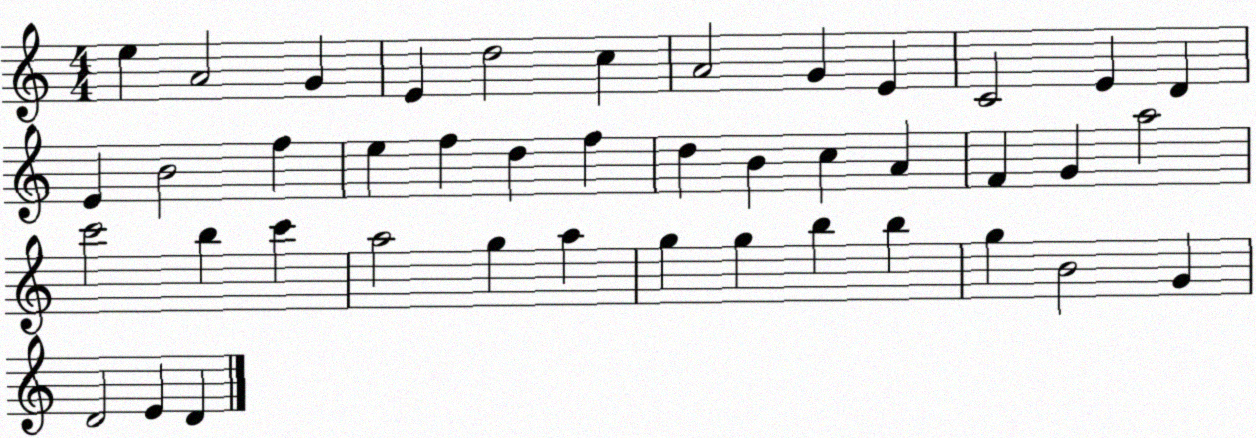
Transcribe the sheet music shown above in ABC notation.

X:1
T:
M:4/4
L:1/8
K:C
e2 A4 G2 | E2 d4 c2 | A4 G2 E2 | C4 E2 D2 |
E2 B4 f2 | e2 f2 d2 f2 | d2 B2 c2 A2 | F2 G2 a4 |
c'4 b2 c'2 | a4 g2 a2 | g2 g2 b2 b2 | g2 B4 G2 |
D4 E2 D2 |]